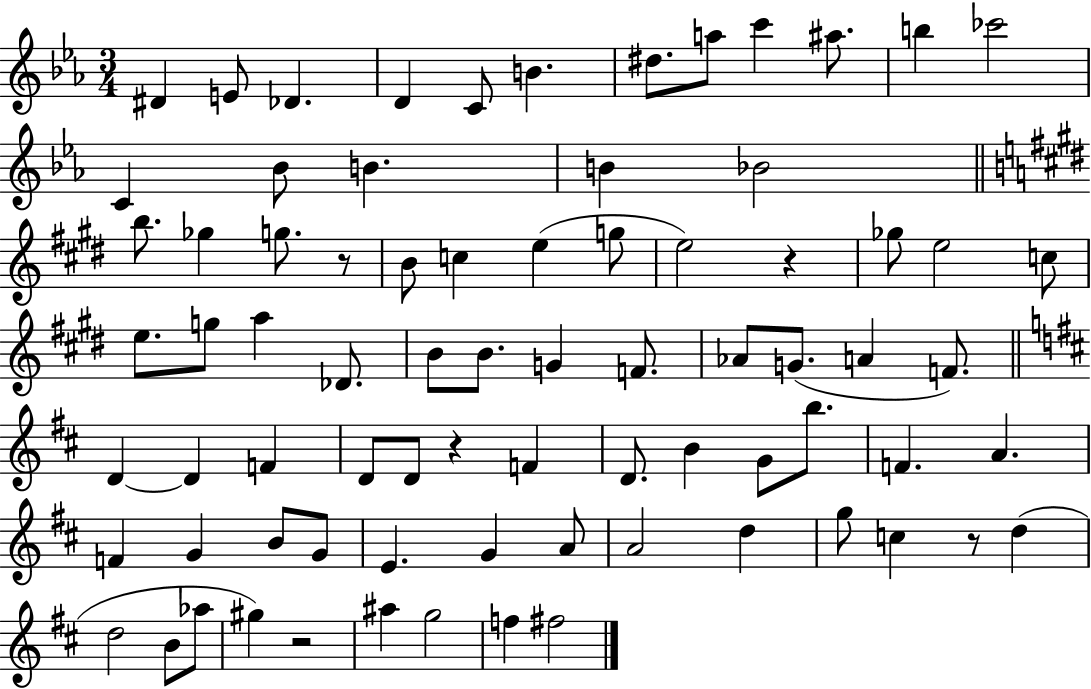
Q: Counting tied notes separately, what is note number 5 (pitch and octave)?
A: C4